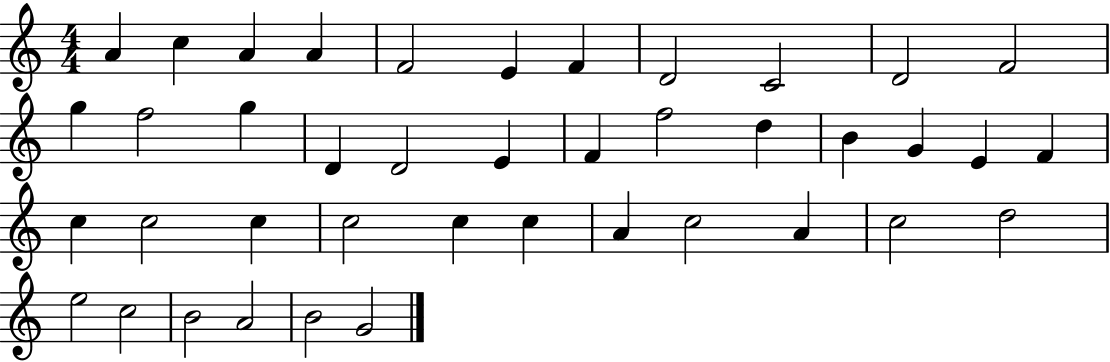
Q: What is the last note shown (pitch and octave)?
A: G4